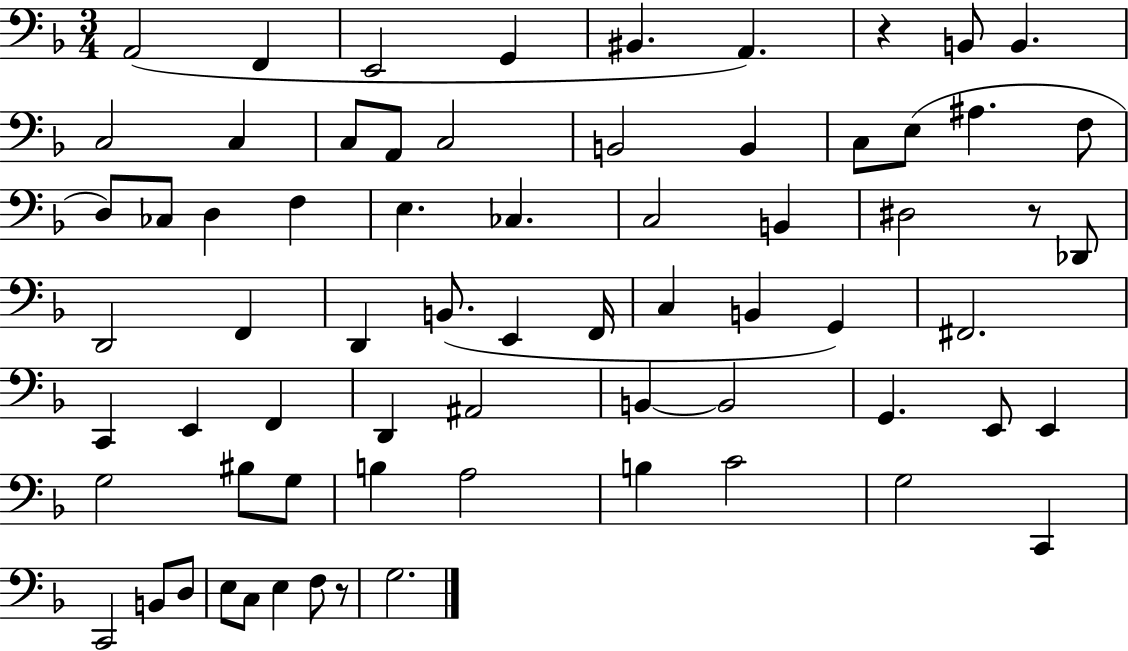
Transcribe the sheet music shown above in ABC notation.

X:1
T:
M:3/4
L:1/8
K:F clef=bass
(A,,4 F,,2 | E,,4 G,,2 | ^B,,3 A,,3) | z2 =B,, =B,,3 |
C,4 C,2 | C, A,, C,4 | =B,,4 =B,,2 | C, (E, ^A,3 F, |
D,) _C, D,2 F,2 | E,3 _C,3 | C,4 =B,,2 | ^D,4 z _D,, |
D,,4 F,,2 | D,,2 (=B,,3/2 E,,2 F,,/2 | C,2 =B,,2 G,,2) | ^F,,6 |
C,,2 E,,2 F,,2 | D,,2 ^A,,4 | =B,,2- =B,,4 | G,,3 E,, E,,2 |
G,4 ^B, G, | =B,2 A,4 | =B,2 C4 | G,4 C,,2 |
C,,4 =B,, D, | E, C, E,2 F, z | G,6 |]